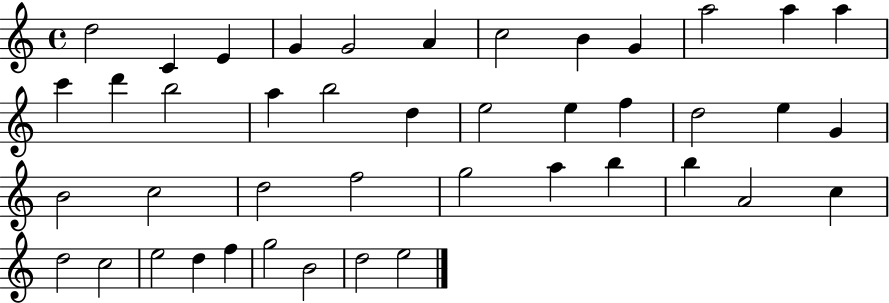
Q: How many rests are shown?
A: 0